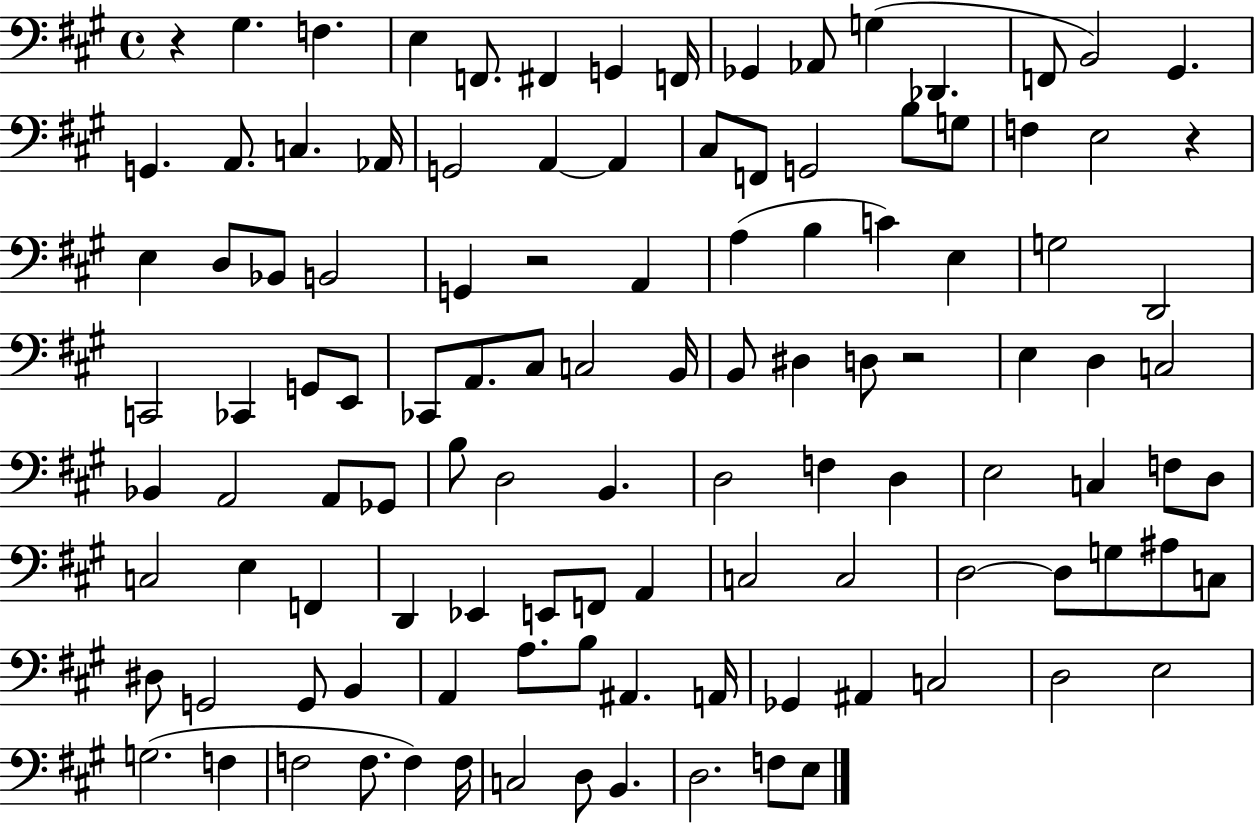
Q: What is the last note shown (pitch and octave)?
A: E3